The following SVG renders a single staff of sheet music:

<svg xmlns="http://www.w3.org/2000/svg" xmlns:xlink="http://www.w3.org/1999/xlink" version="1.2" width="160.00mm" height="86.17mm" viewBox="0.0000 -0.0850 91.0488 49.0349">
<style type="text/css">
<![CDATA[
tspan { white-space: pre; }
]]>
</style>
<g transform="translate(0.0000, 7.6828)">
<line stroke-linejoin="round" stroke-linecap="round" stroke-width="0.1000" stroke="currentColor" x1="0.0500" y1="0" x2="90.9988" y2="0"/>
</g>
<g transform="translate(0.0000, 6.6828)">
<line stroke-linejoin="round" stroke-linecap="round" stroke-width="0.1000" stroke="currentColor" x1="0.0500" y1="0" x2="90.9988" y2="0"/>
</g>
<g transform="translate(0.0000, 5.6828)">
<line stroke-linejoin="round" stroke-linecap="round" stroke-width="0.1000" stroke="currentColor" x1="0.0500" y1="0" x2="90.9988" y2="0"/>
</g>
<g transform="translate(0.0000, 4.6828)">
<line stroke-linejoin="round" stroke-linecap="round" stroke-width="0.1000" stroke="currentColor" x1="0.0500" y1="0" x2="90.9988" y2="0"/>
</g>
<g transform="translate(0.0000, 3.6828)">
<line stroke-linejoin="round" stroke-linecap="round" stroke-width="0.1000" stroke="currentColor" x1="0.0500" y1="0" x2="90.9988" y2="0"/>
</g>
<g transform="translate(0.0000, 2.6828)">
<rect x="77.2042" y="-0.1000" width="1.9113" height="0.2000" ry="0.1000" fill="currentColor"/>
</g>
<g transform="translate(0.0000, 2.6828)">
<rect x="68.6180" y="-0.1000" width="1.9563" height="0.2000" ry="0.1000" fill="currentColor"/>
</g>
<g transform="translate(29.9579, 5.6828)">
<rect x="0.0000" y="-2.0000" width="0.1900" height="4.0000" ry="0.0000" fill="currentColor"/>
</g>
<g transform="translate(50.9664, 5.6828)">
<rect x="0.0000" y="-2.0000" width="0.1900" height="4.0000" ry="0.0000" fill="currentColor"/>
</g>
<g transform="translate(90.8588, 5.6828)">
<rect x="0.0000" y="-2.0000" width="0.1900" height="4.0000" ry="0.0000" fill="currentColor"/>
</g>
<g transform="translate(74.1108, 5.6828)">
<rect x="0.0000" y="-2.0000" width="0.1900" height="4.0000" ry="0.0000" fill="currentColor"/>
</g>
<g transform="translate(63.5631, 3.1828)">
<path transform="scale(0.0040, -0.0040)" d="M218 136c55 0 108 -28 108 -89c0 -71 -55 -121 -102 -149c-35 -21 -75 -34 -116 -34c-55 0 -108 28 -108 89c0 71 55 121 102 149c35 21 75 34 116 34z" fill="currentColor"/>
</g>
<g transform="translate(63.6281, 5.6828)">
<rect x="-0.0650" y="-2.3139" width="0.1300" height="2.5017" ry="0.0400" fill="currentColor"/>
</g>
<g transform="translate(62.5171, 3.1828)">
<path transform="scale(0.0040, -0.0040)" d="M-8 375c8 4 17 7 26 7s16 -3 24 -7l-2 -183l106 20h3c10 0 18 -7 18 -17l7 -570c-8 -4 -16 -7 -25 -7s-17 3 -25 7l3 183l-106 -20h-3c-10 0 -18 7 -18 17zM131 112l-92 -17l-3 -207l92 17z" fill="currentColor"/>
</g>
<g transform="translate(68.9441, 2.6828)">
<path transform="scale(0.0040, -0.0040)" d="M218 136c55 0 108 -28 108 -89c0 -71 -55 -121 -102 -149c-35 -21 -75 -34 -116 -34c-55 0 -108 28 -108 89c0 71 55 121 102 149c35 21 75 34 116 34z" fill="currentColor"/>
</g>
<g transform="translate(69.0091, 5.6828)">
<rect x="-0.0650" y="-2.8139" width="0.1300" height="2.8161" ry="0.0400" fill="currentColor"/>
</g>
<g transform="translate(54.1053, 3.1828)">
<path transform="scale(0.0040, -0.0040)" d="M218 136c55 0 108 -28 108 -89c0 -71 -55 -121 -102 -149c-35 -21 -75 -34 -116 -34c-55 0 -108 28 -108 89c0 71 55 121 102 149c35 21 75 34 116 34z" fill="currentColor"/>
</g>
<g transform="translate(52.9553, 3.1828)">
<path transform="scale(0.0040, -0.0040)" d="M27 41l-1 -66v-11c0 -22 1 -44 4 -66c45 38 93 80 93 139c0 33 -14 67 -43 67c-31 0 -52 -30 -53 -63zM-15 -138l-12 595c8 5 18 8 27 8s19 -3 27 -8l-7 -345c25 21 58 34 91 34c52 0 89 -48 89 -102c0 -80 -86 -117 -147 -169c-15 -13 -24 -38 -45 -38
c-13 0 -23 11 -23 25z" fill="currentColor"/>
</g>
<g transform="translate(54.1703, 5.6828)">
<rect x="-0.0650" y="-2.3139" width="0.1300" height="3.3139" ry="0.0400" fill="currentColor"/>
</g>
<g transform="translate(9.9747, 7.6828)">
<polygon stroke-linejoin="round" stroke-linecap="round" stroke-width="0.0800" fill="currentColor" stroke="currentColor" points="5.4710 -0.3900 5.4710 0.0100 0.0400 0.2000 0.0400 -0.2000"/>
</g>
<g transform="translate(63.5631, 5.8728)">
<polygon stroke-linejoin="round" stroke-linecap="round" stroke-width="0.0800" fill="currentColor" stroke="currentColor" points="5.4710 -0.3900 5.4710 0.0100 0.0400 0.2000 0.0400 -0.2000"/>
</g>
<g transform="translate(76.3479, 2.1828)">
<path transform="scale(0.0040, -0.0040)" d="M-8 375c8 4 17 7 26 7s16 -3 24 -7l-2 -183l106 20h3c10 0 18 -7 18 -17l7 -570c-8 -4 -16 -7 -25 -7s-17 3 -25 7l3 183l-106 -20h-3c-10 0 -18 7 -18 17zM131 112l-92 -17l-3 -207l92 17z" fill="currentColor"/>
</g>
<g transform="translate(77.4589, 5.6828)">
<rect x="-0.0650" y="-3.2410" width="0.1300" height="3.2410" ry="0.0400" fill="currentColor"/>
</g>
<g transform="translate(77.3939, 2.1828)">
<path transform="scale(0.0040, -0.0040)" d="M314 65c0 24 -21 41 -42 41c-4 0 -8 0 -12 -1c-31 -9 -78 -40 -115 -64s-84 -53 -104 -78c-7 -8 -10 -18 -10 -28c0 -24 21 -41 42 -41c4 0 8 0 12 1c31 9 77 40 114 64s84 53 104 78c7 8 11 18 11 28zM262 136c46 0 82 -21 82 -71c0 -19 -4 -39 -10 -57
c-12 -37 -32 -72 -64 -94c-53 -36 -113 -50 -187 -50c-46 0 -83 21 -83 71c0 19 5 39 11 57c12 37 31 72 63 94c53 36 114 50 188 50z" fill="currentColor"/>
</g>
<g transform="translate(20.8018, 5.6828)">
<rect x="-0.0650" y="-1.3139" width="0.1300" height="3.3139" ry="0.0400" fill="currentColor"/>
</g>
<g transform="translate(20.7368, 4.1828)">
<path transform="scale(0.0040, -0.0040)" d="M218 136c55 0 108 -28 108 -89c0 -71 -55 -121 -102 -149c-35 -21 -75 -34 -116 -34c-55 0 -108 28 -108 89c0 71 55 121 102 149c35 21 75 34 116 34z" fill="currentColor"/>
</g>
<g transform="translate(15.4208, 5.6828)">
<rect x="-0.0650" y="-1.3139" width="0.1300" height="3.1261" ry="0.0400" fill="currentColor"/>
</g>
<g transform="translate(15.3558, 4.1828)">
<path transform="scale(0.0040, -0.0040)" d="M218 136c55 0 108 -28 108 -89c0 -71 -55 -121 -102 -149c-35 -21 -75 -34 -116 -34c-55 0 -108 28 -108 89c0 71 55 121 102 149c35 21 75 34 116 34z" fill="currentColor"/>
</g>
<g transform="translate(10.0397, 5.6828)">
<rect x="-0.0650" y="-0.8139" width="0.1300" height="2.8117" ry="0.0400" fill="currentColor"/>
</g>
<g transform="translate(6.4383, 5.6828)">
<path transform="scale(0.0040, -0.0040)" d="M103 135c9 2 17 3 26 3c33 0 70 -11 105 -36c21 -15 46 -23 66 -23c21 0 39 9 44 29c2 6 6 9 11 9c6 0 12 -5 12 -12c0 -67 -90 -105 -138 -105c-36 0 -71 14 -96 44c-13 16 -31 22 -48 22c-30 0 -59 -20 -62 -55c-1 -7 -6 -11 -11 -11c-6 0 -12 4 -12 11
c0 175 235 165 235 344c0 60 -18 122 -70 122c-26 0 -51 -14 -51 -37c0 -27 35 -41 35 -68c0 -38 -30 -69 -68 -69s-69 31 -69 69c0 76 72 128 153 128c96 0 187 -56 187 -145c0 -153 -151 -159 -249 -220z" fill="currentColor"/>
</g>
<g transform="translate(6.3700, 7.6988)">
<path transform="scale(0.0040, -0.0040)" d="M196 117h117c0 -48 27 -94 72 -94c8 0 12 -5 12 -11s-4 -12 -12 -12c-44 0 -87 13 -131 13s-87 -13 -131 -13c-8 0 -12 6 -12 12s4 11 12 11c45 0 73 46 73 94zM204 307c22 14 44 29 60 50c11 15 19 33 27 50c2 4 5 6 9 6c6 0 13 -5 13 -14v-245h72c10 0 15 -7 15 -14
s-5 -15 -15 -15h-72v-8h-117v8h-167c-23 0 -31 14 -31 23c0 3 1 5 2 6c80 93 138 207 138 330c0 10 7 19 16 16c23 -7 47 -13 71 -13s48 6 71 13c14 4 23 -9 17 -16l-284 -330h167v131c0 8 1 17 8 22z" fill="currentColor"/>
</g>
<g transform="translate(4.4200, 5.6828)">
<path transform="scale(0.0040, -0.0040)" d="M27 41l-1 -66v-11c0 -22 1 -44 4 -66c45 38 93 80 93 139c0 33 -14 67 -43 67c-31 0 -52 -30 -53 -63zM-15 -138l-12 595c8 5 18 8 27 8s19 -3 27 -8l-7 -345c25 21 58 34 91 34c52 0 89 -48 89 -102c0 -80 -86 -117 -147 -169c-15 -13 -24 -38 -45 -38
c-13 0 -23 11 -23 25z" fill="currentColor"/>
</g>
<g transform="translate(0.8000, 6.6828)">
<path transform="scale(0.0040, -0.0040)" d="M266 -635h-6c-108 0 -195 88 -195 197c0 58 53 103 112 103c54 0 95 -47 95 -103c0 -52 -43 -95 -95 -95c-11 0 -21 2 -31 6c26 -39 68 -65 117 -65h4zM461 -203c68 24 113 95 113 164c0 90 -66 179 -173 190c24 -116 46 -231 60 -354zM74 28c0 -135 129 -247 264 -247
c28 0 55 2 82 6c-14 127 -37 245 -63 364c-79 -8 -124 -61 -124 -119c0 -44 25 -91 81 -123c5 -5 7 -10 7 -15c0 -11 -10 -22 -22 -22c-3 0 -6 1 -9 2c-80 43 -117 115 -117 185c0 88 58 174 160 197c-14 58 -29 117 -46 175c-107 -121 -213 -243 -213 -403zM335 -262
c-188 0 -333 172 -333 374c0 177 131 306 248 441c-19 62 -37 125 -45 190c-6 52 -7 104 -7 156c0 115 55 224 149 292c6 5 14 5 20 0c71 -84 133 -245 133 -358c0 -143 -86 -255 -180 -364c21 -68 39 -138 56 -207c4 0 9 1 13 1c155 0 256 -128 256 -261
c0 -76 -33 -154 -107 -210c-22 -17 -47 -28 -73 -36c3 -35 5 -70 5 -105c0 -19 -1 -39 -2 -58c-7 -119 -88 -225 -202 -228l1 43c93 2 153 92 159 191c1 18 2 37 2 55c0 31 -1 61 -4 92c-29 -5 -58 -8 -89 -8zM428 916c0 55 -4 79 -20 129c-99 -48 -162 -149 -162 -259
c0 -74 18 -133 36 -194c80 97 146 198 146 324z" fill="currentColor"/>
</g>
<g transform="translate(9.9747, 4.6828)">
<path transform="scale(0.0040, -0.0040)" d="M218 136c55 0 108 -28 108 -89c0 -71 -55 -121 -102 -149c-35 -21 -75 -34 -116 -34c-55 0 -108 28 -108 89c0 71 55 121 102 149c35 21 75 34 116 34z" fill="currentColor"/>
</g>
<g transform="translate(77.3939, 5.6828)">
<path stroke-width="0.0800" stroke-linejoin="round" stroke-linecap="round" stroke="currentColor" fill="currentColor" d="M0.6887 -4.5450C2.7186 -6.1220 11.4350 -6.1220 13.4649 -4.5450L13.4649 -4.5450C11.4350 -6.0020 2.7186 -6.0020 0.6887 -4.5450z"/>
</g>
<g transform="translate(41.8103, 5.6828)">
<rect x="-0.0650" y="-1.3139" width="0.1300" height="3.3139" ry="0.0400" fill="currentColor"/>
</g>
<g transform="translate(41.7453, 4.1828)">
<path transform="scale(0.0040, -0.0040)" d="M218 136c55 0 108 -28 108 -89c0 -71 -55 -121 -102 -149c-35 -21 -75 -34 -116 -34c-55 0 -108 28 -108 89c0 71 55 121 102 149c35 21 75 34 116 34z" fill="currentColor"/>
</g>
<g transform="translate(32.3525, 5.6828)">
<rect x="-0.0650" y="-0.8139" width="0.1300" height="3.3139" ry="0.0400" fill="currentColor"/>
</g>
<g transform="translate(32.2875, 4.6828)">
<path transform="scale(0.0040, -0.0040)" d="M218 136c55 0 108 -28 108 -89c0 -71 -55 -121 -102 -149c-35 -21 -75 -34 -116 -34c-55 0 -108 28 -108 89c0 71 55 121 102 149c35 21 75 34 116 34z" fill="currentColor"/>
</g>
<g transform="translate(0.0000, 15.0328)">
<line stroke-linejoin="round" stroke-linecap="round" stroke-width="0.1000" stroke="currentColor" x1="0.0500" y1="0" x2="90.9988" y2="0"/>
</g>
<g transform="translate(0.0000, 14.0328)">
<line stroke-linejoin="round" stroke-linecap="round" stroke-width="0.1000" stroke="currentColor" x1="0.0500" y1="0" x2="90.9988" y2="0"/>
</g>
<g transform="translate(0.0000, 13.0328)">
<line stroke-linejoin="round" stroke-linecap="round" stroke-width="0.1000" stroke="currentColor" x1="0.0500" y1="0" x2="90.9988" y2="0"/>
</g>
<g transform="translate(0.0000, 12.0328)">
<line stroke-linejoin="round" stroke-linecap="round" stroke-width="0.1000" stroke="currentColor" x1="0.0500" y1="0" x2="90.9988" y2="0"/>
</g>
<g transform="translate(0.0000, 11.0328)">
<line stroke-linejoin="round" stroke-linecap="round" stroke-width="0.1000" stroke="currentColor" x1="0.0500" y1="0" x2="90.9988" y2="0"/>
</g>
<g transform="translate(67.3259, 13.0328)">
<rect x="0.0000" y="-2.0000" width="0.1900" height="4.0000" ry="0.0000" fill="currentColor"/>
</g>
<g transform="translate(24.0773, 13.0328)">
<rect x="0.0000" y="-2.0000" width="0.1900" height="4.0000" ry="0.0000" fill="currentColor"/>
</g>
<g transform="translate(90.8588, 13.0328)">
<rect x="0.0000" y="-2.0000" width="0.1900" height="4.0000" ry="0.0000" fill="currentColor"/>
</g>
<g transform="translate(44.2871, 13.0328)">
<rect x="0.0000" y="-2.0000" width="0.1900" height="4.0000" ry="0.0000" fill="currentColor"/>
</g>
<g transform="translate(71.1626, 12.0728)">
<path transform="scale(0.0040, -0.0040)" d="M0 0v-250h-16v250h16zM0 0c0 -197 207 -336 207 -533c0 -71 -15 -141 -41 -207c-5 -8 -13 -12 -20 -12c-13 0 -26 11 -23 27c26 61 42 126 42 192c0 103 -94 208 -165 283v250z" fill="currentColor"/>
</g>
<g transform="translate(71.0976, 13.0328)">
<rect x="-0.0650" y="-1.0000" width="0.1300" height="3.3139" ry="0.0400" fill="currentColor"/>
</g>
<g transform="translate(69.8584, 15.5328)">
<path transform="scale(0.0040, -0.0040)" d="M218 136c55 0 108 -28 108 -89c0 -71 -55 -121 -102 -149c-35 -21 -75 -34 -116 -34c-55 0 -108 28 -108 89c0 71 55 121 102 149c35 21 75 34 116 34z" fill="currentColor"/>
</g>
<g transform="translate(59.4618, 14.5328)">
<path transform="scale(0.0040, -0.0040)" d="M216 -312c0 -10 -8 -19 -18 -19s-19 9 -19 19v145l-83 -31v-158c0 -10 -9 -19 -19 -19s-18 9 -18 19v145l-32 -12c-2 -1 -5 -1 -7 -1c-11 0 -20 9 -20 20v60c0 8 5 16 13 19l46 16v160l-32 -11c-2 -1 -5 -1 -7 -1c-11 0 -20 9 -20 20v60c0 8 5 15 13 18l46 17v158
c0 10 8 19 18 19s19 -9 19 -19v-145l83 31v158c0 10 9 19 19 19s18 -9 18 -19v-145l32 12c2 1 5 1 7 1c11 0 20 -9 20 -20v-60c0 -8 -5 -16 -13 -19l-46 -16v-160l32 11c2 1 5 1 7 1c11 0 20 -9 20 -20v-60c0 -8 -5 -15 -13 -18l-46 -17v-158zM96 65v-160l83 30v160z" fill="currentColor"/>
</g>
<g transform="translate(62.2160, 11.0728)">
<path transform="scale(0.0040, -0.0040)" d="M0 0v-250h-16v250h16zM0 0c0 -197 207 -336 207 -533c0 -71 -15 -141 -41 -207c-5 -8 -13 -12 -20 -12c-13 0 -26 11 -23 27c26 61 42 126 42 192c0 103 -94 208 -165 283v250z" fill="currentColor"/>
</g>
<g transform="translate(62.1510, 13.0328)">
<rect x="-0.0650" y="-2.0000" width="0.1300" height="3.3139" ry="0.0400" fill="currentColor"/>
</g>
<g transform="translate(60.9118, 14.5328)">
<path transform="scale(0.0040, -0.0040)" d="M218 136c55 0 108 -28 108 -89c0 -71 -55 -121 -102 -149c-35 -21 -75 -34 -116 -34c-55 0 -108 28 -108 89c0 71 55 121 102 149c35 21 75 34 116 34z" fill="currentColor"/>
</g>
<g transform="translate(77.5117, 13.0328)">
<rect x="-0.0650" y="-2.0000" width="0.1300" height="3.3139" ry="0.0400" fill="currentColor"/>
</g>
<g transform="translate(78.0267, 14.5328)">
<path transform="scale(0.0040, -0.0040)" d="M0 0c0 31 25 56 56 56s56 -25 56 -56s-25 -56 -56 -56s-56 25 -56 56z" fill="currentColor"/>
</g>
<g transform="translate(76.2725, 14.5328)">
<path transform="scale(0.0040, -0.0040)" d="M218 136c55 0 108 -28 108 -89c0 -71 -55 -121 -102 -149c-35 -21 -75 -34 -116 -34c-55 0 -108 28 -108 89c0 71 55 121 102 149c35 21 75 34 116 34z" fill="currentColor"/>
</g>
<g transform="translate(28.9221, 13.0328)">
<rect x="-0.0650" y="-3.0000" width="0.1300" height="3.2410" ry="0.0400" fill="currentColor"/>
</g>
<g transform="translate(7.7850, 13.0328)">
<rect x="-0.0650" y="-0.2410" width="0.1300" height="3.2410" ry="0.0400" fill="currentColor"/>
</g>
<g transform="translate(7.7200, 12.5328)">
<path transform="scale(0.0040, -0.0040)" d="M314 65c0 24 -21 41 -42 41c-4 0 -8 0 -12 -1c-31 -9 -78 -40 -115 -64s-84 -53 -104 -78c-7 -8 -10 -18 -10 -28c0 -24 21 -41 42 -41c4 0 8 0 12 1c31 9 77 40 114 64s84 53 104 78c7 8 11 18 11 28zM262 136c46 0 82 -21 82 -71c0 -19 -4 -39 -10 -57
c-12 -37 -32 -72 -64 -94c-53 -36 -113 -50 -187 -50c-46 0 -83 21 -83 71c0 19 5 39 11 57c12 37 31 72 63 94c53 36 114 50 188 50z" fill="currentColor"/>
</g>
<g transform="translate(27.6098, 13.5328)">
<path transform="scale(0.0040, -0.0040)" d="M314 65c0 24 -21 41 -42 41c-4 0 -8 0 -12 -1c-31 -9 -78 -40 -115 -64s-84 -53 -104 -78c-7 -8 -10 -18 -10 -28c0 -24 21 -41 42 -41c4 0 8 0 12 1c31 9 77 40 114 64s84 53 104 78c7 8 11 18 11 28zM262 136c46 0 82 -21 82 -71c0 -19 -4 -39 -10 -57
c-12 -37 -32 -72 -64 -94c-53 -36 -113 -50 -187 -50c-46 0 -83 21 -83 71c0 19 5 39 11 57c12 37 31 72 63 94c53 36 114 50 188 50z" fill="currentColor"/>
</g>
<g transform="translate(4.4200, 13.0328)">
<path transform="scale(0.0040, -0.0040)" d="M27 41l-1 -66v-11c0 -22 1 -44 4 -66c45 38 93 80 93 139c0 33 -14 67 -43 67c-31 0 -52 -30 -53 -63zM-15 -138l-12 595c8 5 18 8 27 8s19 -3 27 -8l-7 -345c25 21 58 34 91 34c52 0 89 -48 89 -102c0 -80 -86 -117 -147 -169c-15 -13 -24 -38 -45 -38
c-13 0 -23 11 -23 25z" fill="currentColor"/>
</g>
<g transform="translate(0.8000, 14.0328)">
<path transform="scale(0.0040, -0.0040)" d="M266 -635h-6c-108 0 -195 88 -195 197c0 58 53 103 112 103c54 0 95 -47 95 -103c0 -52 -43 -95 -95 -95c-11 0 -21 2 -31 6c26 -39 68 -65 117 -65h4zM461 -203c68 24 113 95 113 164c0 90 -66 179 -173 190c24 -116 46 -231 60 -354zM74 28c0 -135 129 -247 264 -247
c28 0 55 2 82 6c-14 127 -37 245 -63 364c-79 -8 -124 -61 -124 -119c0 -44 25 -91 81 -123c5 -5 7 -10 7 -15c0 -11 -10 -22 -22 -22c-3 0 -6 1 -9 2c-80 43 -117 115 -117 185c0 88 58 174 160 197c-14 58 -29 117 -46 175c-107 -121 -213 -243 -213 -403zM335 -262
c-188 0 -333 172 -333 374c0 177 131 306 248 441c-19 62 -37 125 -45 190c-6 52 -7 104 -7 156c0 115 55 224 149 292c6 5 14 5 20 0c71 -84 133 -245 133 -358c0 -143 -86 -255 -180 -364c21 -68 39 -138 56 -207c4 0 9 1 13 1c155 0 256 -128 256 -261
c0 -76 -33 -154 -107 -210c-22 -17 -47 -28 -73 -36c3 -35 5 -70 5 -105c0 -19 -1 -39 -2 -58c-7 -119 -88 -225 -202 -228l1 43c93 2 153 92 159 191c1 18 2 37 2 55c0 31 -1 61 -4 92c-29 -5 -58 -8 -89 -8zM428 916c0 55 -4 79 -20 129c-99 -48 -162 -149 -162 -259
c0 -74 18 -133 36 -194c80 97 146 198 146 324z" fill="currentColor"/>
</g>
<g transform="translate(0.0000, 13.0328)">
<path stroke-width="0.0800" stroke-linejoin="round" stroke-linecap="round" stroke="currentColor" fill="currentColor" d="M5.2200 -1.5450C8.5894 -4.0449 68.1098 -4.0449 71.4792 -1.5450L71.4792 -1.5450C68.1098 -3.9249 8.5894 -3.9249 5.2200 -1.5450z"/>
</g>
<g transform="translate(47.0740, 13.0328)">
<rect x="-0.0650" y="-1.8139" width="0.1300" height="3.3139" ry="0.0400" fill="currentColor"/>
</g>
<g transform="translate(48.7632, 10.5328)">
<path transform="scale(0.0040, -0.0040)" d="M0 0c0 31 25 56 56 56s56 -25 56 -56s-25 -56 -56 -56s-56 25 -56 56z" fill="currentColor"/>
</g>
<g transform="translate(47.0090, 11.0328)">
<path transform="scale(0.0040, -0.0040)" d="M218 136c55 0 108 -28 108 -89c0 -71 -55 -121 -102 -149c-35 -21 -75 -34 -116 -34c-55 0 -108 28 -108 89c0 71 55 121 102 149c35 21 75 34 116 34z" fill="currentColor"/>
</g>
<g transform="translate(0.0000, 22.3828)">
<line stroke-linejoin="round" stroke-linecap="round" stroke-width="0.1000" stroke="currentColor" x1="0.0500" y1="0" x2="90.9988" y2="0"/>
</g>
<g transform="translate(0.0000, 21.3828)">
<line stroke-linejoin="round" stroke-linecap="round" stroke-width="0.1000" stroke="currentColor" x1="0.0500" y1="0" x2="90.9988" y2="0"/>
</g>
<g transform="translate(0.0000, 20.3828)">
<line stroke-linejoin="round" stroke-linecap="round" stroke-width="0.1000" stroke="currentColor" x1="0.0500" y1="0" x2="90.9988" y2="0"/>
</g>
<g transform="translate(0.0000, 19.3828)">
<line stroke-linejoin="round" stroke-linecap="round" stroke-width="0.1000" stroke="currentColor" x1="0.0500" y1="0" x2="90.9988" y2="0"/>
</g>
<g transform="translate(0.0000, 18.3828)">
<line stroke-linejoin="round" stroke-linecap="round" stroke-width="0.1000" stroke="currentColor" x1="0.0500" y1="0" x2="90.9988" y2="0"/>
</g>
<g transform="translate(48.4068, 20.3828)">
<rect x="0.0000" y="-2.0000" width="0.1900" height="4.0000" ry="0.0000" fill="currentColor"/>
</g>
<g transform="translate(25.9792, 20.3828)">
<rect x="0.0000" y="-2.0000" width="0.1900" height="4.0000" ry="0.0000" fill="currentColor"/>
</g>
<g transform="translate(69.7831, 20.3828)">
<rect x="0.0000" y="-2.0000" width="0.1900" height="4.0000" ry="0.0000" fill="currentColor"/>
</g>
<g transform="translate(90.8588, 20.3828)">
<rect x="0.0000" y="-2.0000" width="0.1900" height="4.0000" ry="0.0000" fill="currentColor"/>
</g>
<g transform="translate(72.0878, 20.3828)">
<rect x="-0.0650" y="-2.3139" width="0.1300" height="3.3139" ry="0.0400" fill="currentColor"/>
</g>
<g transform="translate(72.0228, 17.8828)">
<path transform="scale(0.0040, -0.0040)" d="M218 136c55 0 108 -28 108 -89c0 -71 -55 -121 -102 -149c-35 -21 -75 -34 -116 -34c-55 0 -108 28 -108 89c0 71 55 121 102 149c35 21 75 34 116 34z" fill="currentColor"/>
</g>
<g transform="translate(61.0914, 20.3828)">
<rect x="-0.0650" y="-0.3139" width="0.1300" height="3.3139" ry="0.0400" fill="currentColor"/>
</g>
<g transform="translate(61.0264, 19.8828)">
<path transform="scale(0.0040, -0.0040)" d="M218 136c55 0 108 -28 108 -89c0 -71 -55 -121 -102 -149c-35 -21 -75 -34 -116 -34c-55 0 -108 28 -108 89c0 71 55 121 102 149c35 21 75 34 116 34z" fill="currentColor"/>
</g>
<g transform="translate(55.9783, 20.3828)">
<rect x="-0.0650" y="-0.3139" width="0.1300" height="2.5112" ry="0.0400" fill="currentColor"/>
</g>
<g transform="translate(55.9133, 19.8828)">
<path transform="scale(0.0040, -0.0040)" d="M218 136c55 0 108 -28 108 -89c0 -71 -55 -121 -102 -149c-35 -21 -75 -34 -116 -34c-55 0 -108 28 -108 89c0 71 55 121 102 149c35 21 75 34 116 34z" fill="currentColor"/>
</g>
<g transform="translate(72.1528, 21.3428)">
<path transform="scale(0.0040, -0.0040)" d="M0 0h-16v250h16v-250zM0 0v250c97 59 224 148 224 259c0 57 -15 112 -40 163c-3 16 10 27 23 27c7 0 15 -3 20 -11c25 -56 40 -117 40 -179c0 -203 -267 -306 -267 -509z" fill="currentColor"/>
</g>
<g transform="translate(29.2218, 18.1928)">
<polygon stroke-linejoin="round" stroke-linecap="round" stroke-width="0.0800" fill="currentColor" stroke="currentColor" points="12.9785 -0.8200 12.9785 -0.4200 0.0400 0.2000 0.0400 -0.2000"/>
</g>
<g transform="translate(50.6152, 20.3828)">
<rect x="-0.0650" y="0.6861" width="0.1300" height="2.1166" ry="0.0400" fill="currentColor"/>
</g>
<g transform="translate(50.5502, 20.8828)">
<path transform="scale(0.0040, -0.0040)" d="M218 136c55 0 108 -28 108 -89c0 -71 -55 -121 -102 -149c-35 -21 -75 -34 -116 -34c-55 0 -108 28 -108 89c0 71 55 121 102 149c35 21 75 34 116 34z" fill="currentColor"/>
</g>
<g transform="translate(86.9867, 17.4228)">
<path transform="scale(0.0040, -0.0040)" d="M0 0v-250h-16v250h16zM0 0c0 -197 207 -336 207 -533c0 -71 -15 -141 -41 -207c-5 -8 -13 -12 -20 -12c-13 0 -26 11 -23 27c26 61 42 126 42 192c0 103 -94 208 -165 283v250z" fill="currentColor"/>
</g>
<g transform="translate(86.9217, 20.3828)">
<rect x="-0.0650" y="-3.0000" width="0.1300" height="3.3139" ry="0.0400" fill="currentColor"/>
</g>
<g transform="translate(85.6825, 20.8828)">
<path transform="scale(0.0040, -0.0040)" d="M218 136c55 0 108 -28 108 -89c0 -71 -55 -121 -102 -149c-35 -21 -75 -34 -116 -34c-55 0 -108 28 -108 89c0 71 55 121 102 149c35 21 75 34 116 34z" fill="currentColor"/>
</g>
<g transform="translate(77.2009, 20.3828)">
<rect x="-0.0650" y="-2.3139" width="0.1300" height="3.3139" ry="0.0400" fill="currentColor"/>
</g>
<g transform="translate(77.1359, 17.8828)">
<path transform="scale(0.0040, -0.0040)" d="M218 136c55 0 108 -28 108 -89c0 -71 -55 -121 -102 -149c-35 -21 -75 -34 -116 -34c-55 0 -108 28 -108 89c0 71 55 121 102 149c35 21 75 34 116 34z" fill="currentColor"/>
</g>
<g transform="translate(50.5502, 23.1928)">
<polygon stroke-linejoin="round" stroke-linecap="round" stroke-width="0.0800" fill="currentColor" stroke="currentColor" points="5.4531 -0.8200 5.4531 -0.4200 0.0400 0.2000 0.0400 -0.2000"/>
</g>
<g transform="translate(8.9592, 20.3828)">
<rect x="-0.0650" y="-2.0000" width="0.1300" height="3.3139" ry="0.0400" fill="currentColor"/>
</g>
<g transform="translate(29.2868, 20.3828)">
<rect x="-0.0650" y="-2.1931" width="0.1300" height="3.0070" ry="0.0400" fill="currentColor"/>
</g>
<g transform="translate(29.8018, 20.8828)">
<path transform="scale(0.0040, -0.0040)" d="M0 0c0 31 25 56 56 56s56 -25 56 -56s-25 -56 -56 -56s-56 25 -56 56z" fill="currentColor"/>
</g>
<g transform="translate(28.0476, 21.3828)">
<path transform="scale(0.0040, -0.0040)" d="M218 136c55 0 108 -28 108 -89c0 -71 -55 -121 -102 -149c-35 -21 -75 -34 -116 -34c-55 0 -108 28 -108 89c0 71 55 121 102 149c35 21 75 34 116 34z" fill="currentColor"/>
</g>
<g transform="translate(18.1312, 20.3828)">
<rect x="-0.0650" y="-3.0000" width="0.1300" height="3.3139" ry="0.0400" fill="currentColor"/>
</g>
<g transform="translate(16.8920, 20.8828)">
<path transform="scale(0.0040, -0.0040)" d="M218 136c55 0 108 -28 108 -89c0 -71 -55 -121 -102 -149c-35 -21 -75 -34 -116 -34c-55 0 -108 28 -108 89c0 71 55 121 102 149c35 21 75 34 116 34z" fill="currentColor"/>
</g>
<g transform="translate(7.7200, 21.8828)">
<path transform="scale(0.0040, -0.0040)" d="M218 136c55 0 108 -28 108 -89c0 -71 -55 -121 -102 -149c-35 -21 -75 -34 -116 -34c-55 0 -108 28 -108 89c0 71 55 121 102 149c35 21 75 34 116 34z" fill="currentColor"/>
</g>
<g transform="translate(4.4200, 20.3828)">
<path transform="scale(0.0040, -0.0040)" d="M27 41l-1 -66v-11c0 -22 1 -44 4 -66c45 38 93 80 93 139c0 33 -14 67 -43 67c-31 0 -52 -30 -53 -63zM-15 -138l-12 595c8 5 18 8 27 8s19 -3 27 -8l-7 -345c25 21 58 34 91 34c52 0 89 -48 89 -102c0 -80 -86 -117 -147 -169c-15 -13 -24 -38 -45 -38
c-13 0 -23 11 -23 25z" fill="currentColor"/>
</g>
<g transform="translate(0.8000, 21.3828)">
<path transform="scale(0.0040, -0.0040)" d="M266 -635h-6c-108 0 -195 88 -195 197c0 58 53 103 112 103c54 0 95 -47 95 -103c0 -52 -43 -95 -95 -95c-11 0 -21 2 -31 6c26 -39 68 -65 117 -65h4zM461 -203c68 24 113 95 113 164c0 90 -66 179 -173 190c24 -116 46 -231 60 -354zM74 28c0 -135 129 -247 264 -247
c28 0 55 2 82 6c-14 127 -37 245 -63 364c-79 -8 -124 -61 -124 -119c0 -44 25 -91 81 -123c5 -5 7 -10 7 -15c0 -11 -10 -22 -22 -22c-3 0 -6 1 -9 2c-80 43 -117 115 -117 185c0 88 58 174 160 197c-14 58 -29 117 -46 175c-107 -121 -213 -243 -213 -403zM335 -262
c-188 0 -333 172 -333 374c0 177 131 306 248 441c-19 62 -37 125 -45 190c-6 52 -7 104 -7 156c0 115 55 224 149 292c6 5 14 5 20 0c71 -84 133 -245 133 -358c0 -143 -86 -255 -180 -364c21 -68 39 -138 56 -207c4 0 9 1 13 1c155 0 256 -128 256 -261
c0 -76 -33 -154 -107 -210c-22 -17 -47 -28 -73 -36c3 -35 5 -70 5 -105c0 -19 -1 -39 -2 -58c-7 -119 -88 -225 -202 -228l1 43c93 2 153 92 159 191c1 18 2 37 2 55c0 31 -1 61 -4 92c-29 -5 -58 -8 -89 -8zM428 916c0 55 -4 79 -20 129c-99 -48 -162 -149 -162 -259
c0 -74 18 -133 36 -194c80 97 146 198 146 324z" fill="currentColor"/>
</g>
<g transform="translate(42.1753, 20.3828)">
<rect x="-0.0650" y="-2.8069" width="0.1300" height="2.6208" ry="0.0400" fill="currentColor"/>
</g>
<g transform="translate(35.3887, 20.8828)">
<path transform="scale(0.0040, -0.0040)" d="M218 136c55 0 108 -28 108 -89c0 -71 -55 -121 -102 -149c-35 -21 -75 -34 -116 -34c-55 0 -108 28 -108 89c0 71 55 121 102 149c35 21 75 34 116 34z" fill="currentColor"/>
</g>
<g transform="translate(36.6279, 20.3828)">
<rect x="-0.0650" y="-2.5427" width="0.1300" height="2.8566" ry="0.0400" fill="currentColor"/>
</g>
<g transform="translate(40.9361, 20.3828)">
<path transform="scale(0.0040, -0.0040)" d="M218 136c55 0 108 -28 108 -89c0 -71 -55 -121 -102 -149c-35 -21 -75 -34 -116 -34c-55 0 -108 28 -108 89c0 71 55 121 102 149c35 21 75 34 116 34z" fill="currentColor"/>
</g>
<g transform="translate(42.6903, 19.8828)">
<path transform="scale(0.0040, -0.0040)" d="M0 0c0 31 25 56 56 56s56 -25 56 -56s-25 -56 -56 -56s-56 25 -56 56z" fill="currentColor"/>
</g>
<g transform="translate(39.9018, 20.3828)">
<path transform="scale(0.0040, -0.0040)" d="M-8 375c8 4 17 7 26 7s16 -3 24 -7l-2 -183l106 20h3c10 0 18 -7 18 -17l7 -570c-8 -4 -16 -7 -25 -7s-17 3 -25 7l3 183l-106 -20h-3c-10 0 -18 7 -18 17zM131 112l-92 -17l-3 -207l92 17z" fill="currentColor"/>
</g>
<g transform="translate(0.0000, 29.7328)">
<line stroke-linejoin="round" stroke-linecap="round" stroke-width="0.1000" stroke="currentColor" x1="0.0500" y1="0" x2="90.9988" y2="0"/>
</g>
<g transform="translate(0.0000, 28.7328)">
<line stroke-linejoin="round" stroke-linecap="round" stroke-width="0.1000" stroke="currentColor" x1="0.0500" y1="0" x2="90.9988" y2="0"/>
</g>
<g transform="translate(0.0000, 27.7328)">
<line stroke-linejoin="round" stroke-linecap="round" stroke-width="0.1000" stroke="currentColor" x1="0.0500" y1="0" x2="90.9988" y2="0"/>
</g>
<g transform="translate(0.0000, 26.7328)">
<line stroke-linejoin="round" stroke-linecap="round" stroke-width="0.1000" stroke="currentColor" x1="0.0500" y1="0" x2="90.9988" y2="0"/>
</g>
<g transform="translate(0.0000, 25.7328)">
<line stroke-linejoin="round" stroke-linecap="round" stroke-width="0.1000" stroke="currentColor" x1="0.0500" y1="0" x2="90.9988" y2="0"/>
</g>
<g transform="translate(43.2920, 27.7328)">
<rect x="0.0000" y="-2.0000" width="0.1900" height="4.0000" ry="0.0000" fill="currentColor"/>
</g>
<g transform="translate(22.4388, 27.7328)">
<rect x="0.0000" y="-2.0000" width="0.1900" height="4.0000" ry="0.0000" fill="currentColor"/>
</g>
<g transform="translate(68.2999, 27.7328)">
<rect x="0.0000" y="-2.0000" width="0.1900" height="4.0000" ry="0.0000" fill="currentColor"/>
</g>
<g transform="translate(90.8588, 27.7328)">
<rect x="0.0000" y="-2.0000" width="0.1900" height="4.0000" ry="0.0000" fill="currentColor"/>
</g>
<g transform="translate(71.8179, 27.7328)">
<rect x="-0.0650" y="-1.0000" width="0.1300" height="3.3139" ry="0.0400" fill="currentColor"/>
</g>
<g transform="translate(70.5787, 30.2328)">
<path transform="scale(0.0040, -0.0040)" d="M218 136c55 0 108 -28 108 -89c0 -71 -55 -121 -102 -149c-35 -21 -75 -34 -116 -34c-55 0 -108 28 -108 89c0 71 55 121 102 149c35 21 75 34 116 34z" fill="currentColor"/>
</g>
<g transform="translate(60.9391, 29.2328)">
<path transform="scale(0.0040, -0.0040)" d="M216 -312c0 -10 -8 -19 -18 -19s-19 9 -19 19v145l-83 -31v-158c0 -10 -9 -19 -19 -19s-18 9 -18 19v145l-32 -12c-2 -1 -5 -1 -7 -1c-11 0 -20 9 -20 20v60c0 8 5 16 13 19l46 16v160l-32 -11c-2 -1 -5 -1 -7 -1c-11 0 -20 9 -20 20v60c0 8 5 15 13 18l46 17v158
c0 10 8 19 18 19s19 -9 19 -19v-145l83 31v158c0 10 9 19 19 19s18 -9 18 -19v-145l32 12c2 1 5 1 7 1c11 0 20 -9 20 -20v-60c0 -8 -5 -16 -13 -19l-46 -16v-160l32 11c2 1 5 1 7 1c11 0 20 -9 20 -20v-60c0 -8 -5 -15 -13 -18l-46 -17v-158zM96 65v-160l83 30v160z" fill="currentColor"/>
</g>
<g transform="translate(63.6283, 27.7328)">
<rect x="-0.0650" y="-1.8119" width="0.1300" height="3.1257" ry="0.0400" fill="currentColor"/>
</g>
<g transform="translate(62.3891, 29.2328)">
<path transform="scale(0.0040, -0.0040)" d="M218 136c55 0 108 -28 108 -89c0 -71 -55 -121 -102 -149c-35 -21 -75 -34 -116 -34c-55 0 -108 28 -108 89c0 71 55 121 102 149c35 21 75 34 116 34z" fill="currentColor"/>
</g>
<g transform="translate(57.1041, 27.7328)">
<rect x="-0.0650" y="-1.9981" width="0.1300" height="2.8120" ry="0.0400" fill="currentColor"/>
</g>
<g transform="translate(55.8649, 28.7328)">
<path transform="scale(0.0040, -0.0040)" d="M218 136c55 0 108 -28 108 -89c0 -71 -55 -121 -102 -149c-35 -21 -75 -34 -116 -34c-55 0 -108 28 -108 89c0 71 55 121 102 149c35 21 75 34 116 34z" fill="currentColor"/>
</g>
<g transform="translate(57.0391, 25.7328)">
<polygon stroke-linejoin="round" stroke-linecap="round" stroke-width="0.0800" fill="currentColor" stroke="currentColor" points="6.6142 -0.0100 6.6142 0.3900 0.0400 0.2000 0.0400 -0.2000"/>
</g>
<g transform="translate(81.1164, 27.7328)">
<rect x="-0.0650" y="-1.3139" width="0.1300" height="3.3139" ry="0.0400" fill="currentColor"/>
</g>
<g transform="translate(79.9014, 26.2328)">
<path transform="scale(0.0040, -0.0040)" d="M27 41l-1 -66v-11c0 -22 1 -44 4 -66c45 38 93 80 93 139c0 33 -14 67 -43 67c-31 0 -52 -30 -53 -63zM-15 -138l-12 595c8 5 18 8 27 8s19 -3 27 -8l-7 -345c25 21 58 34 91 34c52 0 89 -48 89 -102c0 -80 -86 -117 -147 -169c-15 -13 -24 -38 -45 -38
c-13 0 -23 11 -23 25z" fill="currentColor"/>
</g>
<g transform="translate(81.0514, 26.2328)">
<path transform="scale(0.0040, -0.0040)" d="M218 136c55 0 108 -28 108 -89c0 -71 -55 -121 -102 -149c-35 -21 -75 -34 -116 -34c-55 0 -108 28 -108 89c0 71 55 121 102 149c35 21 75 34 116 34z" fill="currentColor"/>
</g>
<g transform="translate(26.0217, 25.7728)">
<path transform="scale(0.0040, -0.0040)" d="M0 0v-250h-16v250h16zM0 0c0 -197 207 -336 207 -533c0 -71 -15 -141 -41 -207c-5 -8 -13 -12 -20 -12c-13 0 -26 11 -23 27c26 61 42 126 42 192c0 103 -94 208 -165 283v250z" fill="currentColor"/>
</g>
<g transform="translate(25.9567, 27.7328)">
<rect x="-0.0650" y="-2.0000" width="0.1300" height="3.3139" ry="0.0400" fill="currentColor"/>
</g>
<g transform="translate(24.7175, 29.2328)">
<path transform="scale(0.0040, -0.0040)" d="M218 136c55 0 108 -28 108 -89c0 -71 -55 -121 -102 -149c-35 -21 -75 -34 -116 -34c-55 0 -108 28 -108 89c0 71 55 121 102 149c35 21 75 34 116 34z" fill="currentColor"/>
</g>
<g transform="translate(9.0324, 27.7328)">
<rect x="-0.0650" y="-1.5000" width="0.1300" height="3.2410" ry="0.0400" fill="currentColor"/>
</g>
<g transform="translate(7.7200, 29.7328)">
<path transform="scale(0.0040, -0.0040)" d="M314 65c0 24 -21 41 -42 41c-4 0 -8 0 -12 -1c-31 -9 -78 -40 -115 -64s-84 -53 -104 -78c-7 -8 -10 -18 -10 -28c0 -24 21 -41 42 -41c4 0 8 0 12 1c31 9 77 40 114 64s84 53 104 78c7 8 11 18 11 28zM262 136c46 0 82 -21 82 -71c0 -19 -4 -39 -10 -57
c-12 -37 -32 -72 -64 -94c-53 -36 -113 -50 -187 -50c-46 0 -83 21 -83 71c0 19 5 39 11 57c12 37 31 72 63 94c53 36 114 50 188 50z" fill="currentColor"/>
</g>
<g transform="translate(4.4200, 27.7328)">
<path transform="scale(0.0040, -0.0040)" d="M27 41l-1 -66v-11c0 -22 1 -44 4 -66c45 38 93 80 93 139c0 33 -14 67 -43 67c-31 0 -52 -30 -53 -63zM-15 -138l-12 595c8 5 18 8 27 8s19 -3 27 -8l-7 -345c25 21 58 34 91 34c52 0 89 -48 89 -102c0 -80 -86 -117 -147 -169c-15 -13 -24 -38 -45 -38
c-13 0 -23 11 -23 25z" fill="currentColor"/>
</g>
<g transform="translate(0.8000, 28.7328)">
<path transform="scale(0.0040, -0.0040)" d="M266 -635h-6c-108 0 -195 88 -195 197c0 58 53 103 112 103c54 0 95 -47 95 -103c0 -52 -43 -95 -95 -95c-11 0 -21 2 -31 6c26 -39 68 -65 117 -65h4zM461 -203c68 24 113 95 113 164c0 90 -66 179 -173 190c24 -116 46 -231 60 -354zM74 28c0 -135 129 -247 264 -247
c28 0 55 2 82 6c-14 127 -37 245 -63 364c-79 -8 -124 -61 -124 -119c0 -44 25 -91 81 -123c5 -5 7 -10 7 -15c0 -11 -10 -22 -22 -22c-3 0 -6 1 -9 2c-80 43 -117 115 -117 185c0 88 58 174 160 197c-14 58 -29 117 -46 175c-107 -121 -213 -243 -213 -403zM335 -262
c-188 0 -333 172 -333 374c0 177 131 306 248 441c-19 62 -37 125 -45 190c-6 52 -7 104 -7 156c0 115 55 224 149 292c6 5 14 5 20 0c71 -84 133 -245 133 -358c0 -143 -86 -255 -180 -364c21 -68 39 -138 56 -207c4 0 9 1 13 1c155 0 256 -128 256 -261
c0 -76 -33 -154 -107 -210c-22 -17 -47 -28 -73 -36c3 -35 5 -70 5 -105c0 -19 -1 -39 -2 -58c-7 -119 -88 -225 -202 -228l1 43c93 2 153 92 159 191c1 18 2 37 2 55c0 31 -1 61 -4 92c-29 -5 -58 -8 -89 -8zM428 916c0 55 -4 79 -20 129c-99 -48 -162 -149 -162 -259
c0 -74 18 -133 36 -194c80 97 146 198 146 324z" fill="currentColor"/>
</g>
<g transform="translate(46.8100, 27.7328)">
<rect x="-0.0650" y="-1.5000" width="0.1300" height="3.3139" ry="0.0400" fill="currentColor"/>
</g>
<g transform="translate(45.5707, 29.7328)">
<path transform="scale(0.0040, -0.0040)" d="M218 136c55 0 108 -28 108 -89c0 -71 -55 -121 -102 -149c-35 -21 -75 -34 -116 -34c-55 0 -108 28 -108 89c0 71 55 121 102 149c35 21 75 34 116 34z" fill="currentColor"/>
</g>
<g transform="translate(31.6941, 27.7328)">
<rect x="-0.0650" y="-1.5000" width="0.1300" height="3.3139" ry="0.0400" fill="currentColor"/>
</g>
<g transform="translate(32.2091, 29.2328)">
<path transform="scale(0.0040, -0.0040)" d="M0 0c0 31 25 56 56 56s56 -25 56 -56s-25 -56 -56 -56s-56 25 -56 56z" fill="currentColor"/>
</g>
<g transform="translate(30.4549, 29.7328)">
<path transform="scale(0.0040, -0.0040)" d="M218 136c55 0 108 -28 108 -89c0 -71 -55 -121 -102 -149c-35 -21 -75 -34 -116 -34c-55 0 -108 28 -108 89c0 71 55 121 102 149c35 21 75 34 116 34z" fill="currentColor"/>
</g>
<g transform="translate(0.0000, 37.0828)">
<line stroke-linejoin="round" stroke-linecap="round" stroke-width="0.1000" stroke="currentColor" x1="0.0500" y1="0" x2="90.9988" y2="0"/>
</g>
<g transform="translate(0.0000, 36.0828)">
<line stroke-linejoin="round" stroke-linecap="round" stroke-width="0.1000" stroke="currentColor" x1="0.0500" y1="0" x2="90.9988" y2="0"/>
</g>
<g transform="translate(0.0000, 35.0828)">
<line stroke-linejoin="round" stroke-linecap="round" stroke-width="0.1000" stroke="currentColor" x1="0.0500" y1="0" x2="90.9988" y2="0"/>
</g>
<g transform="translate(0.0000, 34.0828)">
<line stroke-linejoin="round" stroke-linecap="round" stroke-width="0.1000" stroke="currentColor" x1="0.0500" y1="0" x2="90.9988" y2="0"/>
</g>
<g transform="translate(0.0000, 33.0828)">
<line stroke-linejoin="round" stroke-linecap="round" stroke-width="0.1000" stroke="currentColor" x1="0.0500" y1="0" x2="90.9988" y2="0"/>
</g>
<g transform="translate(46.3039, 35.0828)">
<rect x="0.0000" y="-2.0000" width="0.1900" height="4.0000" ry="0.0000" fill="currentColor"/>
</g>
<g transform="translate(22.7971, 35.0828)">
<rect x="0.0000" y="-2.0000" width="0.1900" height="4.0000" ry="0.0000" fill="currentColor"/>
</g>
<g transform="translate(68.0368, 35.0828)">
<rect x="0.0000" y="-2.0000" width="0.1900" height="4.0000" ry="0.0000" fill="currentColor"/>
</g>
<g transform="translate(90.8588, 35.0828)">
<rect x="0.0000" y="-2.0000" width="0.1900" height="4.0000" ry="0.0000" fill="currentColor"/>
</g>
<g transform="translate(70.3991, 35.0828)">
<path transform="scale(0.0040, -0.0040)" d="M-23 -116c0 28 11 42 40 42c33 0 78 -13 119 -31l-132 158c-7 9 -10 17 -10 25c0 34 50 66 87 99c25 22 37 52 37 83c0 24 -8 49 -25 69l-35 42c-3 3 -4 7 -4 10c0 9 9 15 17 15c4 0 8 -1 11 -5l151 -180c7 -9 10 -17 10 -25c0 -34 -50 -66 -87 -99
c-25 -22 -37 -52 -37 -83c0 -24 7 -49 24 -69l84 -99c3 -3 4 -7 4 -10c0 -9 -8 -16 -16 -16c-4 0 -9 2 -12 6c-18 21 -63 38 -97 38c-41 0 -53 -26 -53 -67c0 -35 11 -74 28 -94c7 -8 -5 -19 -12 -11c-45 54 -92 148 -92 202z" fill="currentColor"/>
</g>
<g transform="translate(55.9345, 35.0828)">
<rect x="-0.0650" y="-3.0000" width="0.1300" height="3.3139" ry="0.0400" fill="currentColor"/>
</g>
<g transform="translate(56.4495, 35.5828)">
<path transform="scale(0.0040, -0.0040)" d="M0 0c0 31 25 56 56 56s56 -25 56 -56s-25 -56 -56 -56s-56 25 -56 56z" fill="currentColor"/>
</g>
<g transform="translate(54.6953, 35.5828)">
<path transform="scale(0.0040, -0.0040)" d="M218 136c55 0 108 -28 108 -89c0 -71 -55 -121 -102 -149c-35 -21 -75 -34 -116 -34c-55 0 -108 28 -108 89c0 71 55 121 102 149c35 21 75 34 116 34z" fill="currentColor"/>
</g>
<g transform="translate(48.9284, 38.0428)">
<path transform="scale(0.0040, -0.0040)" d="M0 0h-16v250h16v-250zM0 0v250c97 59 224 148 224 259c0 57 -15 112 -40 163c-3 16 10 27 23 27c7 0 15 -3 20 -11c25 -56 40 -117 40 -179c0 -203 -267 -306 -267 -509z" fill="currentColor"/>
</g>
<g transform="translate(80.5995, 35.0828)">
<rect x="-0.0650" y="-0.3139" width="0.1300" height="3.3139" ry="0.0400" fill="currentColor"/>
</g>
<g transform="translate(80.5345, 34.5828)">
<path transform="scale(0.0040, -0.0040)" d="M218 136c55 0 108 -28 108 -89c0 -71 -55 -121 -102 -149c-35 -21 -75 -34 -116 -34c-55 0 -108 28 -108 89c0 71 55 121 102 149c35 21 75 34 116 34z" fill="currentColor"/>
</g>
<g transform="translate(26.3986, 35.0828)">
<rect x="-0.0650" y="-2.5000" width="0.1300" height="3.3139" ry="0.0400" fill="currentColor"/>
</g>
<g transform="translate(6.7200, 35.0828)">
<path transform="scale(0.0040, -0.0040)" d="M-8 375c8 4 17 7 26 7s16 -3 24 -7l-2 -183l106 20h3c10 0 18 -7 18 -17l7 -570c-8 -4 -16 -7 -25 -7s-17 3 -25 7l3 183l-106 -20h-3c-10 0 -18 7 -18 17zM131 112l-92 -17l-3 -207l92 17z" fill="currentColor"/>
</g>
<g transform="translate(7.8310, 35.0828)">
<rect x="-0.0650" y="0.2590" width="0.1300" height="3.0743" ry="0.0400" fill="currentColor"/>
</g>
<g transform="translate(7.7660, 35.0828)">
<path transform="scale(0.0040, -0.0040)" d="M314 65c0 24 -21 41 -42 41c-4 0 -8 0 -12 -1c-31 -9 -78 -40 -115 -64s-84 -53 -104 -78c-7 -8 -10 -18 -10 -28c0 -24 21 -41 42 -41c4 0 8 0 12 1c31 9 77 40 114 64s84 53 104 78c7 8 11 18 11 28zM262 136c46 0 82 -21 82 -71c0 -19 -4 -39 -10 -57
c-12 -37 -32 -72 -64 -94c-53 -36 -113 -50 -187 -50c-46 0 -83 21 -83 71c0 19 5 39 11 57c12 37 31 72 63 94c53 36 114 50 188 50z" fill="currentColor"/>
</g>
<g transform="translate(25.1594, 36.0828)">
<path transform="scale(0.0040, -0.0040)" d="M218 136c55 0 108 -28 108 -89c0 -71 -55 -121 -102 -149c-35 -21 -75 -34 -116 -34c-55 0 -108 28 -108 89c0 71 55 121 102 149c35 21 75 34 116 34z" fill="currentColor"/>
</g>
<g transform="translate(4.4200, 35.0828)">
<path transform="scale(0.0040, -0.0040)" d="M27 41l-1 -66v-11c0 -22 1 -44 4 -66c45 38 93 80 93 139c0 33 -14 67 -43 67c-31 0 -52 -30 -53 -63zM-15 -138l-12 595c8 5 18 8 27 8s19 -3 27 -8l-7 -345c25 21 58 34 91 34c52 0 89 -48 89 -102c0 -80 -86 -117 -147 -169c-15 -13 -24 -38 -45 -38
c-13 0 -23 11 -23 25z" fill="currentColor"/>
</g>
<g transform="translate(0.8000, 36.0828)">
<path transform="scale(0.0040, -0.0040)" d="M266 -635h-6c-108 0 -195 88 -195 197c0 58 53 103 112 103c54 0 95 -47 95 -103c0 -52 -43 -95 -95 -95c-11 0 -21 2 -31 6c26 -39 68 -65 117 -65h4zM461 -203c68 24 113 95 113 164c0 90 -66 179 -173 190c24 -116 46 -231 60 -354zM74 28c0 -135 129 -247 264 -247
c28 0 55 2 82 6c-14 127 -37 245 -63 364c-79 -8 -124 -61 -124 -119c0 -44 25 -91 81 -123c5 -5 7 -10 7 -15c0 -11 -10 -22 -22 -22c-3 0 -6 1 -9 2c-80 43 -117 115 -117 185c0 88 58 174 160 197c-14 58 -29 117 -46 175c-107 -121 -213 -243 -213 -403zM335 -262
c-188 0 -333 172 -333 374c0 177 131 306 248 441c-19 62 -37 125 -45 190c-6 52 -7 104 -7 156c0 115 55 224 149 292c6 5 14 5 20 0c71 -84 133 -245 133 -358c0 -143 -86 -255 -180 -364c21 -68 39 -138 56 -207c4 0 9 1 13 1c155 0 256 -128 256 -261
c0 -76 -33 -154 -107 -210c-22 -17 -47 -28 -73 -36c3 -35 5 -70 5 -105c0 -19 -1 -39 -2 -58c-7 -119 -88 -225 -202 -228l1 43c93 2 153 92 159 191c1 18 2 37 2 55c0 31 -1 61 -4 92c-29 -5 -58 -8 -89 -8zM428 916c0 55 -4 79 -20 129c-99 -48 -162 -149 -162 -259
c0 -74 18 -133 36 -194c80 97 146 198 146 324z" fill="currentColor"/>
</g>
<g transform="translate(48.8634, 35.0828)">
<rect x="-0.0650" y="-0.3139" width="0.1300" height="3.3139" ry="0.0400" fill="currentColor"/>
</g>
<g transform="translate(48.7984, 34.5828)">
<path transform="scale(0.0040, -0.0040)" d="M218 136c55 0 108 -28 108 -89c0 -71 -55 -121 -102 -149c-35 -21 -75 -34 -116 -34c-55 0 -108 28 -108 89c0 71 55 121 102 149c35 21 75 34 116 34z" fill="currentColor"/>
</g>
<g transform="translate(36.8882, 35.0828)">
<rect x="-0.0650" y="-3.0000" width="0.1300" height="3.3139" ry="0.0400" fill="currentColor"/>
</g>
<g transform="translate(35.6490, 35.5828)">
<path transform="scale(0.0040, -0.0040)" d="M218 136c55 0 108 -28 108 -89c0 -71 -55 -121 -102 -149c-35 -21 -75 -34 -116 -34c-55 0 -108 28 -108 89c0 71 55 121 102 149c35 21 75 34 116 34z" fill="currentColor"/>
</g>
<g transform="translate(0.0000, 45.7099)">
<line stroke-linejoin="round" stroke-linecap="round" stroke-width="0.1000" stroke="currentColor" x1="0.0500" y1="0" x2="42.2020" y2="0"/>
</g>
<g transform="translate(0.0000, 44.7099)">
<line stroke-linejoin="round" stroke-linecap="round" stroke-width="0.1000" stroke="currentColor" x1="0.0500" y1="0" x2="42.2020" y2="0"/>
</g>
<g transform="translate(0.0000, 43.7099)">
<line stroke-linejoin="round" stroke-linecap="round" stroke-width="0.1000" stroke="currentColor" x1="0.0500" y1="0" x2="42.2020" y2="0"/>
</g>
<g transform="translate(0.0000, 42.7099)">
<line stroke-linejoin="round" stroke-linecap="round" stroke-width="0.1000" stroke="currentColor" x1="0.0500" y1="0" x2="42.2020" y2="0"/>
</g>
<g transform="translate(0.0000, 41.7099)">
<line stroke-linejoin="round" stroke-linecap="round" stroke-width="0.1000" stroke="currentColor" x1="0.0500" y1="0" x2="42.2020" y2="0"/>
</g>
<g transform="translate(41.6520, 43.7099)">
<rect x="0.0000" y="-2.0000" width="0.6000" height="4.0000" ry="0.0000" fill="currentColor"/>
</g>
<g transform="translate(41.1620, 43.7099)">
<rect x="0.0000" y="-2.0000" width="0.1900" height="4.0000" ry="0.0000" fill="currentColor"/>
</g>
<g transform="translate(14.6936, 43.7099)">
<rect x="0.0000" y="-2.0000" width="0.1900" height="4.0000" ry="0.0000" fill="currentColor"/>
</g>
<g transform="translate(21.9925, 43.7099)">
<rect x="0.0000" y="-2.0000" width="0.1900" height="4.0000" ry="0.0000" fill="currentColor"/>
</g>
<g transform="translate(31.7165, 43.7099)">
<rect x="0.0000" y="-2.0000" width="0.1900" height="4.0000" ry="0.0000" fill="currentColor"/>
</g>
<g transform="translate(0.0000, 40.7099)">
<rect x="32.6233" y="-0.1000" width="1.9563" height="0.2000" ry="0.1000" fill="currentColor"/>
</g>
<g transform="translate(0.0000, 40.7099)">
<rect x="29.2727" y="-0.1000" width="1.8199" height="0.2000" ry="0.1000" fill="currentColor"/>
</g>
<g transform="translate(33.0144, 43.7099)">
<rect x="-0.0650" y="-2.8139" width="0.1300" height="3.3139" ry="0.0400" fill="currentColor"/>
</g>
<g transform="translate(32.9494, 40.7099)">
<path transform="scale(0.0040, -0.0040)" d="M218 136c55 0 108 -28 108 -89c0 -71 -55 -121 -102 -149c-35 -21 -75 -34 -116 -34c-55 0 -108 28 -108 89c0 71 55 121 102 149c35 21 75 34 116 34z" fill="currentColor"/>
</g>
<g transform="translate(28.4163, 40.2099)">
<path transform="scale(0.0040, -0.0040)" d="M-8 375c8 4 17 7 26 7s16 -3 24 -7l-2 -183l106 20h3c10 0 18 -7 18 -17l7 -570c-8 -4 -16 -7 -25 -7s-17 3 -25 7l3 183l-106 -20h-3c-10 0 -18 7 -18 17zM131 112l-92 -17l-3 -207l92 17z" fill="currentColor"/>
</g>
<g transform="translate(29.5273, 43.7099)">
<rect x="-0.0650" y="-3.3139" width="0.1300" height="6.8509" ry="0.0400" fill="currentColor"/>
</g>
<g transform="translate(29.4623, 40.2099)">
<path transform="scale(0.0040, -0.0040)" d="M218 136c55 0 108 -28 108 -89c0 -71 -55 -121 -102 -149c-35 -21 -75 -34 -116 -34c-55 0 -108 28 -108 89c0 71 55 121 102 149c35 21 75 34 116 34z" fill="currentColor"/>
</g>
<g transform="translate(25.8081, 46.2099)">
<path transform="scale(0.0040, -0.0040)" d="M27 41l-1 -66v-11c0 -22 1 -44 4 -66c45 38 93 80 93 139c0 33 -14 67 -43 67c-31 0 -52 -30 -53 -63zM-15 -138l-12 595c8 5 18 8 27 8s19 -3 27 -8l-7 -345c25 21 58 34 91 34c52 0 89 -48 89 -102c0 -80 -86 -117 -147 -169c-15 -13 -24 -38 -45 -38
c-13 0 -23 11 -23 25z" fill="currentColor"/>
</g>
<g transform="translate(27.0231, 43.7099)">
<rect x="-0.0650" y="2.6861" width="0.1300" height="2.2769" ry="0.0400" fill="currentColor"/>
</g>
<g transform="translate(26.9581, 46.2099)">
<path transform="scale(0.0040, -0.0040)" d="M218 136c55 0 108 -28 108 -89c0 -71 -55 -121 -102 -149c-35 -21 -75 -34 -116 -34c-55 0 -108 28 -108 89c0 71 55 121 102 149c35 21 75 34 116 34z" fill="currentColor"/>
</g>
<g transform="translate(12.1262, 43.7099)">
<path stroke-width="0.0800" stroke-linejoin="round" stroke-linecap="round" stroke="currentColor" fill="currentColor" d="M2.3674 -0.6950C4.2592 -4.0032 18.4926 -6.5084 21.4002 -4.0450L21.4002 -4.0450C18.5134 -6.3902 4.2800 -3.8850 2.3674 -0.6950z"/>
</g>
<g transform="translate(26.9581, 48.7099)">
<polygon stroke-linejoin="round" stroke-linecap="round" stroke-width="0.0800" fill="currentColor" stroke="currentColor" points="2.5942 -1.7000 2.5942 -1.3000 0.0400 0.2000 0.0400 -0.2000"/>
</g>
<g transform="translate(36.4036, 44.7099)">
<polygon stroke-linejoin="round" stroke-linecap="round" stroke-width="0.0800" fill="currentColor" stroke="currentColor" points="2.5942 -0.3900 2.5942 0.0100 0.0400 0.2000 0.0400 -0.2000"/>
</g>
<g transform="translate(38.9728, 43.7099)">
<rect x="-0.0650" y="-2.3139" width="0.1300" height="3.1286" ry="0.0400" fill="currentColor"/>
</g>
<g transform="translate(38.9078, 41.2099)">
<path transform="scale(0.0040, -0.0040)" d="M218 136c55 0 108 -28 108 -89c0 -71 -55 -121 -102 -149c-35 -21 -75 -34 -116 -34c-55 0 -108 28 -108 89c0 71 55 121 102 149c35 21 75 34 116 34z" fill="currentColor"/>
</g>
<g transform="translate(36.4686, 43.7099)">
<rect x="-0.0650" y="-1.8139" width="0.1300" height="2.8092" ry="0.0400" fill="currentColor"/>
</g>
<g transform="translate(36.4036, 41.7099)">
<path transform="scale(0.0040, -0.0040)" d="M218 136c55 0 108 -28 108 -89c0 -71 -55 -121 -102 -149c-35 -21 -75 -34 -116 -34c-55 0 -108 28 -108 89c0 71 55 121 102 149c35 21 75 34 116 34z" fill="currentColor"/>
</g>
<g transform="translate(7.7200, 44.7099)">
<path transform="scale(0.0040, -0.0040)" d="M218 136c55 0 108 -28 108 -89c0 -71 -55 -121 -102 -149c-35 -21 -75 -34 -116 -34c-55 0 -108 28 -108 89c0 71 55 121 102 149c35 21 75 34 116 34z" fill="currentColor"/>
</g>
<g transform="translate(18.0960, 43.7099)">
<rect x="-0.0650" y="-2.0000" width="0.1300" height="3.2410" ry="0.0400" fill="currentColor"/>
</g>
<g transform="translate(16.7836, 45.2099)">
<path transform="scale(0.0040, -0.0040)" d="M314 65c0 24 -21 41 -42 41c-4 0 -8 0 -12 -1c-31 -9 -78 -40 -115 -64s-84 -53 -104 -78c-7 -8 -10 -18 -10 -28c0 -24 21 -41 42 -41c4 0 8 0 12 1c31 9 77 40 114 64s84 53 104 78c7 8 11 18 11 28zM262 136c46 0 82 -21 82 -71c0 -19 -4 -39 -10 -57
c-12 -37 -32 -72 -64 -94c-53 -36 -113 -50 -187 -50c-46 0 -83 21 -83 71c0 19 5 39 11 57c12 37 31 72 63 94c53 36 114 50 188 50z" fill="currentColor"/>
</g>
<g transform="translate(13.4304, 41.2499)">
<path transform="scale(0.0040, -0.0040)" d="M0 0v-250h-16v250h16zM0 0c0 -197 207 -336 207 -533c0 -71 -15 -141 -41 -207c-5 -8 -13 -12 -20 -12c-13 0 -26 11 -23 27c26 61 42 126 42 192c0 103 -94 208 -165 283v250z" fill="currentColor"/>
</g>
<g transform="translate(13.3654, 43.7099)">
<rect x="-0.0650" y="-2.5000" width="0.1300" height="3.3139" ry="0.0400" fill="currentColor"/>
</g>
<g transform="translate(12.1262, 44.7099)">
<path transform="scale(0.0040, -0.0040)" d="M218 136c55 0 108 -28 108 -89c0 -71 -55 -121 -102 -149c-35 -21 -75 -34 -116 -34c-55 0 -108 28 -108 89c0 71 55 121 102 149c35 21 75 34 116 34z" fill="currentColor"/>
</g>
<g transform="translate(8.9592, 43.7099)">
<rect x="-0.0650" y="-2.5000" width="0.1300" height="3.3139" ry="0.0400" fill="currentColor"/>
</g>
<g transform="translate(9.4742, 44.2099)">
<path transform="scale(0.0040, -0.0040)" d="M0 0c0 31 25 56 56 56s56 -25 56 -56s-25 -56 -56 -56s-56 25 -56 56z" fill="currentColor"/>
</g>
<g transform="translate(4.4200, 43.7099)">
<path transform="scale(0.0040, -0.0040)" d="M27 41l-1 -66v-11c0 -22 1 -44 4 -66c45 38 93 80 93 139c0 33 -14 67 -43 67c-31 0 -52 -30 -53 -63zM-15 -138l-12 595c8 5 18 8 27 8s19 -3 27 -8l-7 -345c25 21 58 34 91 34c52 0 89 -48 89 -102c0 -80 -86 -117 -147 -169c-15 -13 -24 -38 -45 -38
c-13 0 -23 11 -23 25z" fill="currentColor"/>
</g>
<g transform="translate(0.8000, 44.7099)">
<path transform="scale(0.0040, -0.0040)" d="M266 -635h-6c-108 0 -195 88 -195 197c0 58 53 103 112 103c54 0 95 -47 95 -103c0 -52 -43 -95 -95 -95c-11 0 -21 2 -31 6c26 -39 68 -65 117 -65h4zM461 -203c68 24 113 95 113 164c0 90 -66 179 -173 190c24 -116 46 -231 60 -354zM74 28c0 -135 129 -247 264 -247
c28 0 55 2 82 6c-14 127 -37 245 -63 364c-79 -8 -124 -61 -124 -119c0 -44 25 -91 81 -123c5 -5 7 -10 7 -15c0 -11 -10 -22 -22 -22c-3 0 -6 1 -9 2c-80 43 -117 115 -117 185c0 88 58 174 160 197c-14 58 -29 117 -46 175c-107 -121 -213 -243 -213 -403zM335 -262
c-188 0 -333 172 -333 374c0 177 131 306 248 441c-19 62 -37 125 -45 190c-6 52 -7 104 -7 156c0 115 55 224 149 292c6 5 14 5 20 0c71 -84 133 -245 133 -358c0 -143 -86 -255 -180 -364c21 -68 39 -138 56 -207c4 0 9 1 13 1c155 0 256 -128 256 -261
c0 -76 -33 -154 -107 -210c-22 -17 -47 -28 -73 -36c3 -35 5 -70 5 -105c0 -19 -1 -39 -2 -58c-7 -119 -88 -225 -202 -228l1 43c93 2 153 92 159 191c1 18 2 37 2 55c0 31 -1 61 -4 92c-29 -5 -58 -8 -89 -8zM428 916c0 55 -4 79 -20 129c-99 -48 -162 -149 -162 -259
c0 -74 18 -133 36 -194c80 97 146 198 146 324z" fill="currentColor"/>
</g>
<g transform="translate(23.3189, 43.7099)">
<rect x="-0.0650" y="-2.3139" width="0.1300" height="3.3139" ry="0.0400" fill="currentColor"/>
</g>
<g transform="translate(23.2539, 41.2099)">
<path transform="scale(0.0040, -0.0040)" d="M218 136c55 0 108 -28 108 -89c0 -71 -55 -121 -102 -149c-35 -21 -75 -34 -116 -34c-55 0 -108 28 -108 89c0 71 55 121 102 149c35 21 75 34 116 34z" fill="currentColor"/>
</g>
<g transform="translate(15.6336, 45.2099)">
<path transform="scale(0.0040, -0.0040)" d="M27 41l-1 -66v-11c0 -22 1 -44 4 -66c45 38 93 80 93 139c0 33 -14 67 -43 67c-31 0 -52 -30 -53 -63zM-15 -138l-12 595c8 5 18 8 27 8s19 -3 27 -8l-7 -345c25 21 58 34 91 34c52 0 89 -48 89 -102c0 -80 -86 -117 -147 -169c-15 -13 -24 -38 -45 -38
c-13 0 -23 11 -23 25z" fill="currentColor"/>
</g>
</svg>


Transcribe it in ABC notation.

X:1
T:
M:2/4
L:1/8
K:F
d e e2 | d2 e2 | _g2 =g a | (=b4 |
c4 | A4 | f3 ^F | D) F3 |
F2 A2 | G3/2 A =B3/2 | A c c2 | g g2 A |
E4 | F E3 | E2 G ^F | D2 _e2 |
=B4 | G2 A2 | c A3 | z2 c2 |
G3 (G | _F4 | g2 _D =b | a2) f g |]